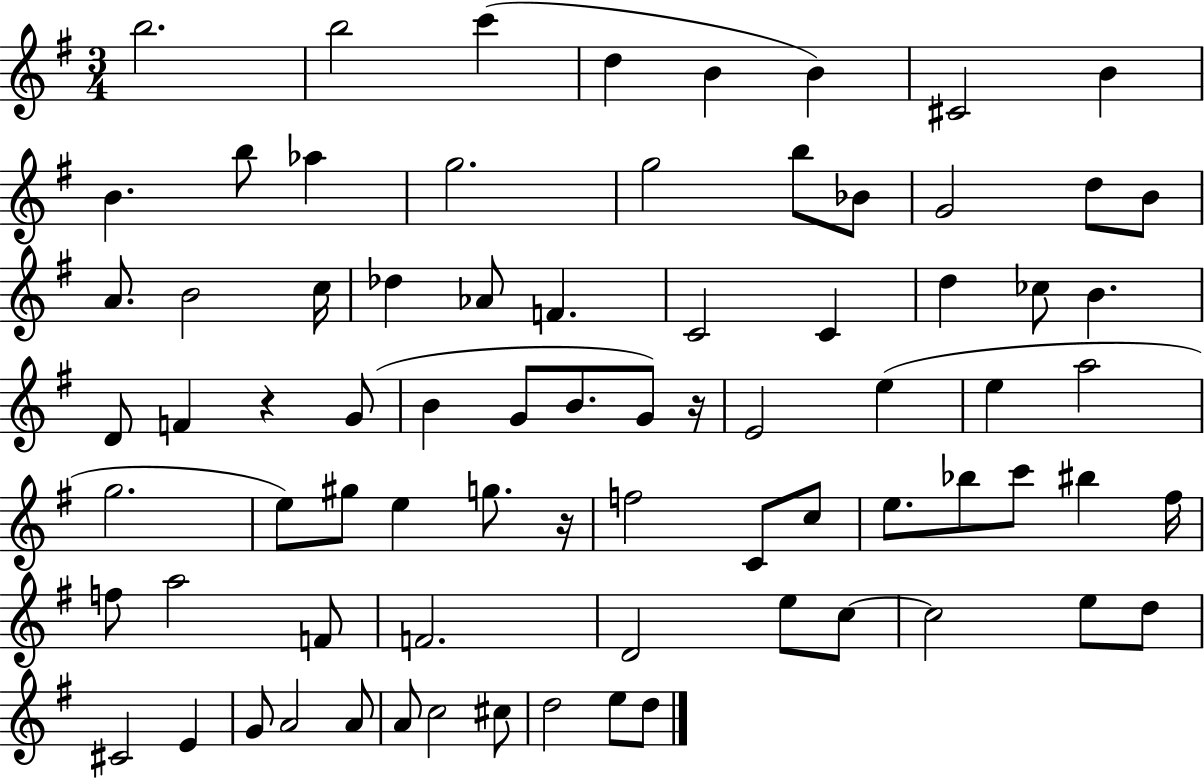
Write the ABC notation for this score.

X:1
T:
M:3/4
L:1/8
K:G
b6 | b4 (c'2 | d2 B2 B2) | ^C4 B2 |
B3 b _a2 | g6 | g4 b _B | G4 d B |
A3/2 B4 c/2 | _d2 _A =F3 | C4 C2 | d2 _c B3 |
D =F2 z2 (G | B2 G B3/2 G) z/2 | E4 (e2 | e2 a4 |
g6 | e) ^g e2 =g3/2 z/2 | =f4 C c | e3/2 _b c' ^b2 f/2 |
=f a4 =F | =F6 | D4 e c- | c4 e d |
^C4 E2 | G A4 A | A c4 ^c | d4 e d |]